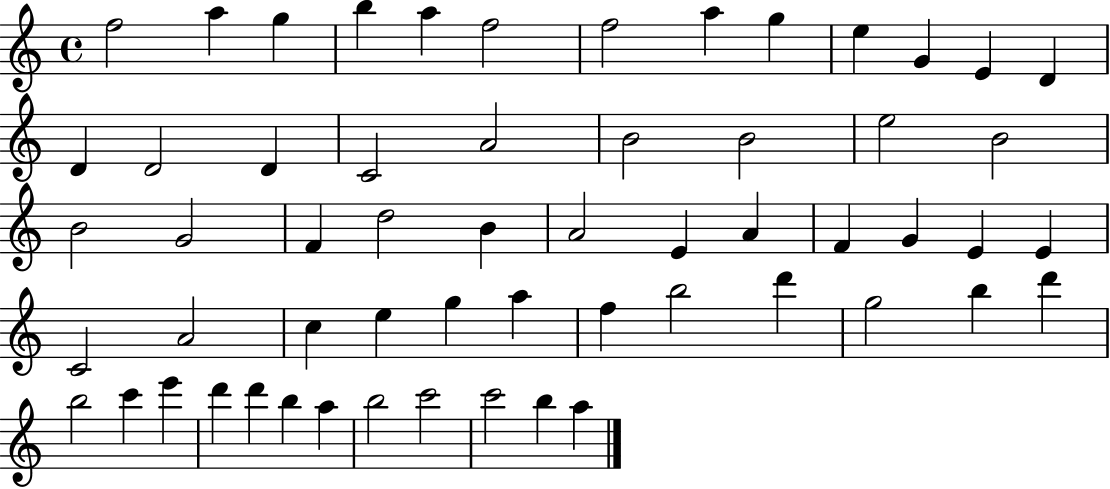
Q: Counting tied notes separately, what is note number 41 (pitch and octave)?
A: F5